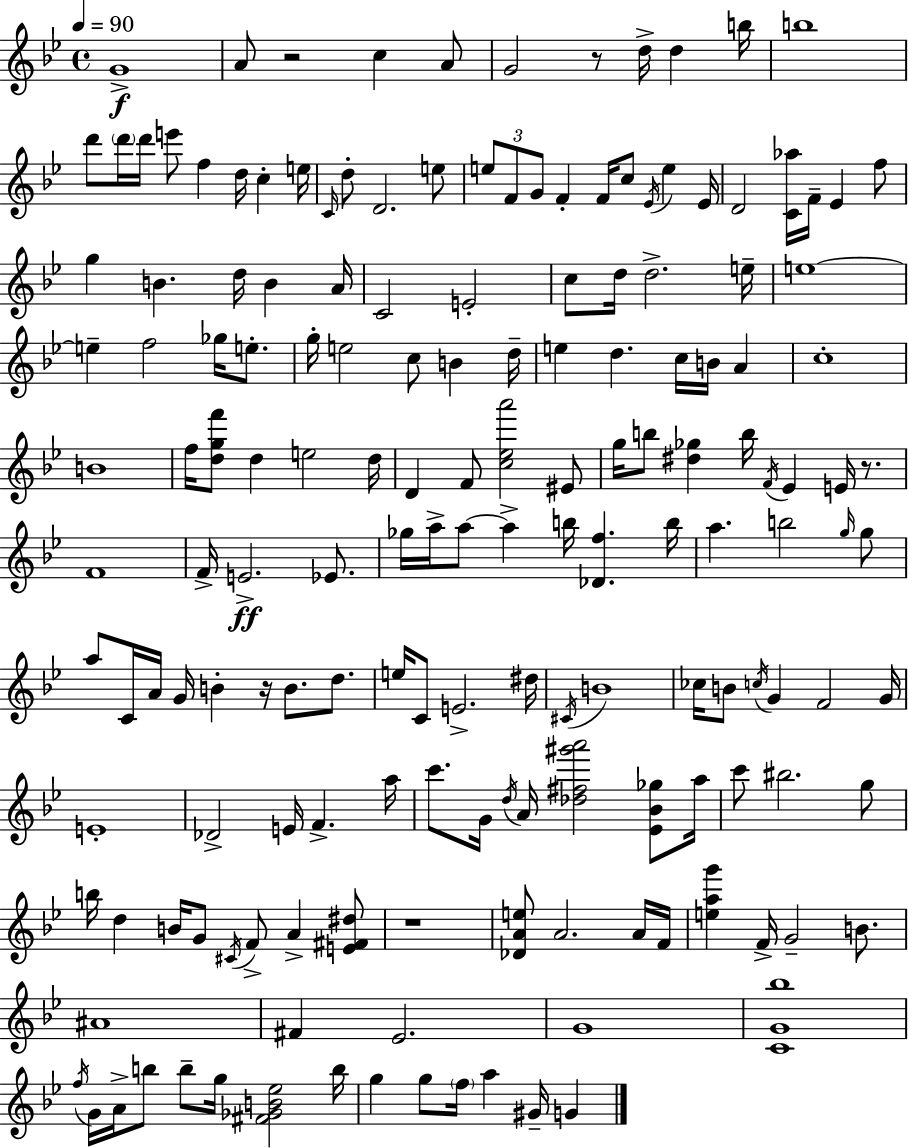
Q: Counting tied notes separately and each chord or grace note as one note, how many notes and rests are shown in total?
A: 168